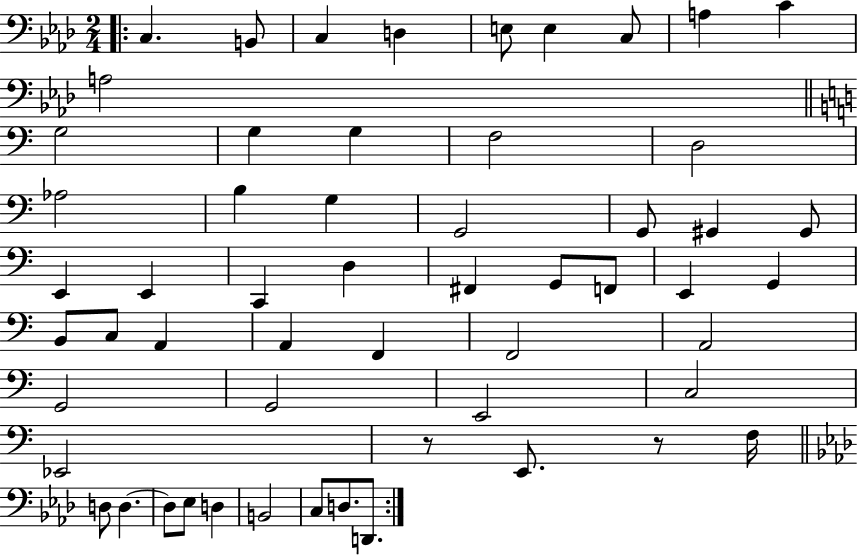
X:1
T:
M:2/4
L:1/8
K:Ab clef=bass
|: C,3 =B,, | C,2 =D,2 | =E, =E,2 C, | =A,2 C2 |
=A,4 ||
K:Am clef=bass
G,4 | G,2 G,2 | F,4 | D,4 |
_A,4 | B,2 G,2 | G,,4 | G,, ^G,,2 ^G,, |
E,,2 E,,2 | C,,2 D,2 | ^F,,2 G,, =F,, | E,,2 G,,2 |
B,, C, A,,2 | A,,2 F,,2 | F,,4 | A,,4 |
G,,4 | G,,4 | E,,4 | C,4 |
_E,,4 | z E,,3/2 z F,/2 ||
K:Fm clef=bass
=D, =D,3- | =D, E, =D,2 | =B,,4 | C, =D,3/2 =D,,3/2 :|